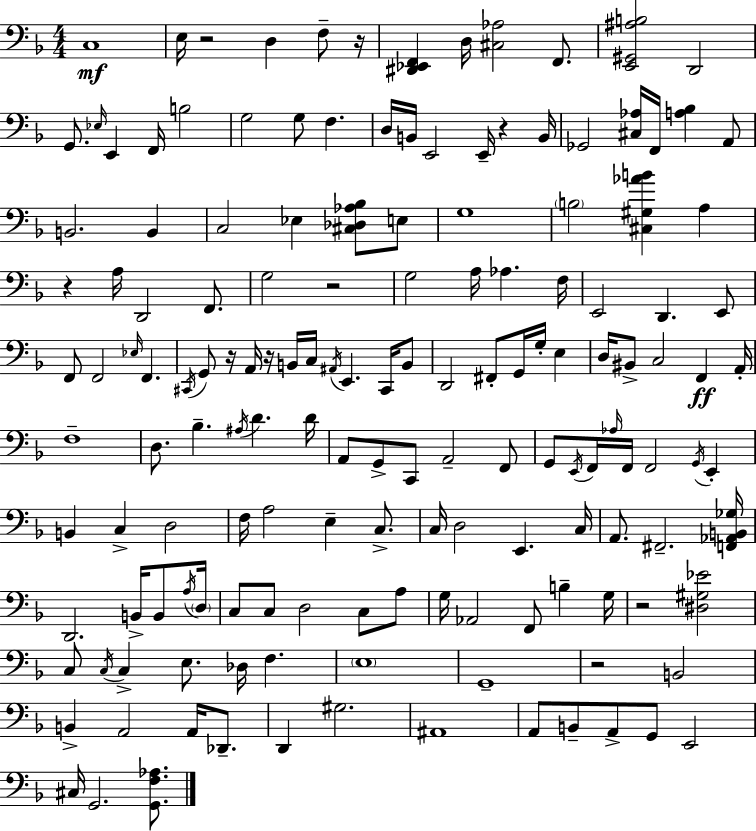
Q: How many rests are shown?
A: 9